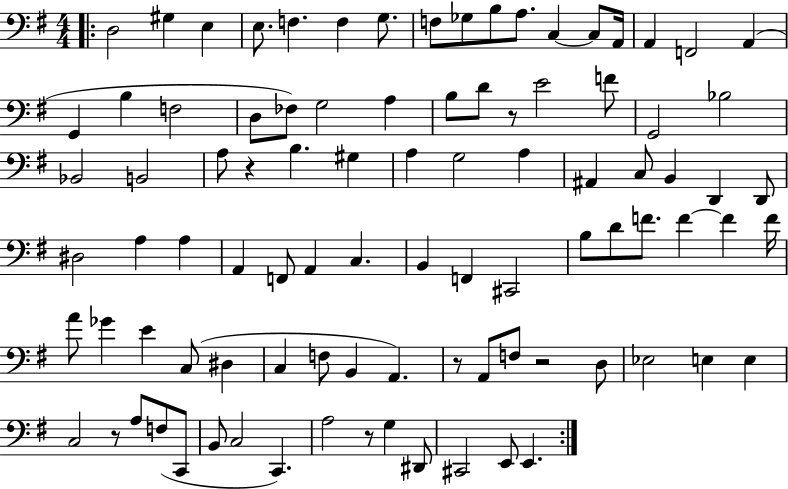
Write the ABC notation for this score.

X:1
T:
M:4/4
L:1/8
K:G clef=bass
|: D,4 ^G,2 E,2 | E,3/2 =F,3 =F,2 G,3/2 | =F, _G, B, A,3/2 C,2- C, A,,/2 | A,,2 =F,,4 (A,,2 |
G,,2 B,2 =F,4 | D, _F,) G,4 A,2 | B, D z E4 =F | G,,4 _B,4 |
_B,,4 =B,,4 | A, z2 B,3 ^G,2 | A,2 G,4 A,2 | ^A,,2 C, B,,2 D,,2 D,, |
^D,4 A,2 A,2 | A,,2 =F,, A,,2 C,3 | B,,2 =F,,2 ^C,,4 | B, D =F3/2 =F2- =F2 =F/2 |
A _G2 E2 (C, ^D,2 | C,2 =F, B,,2 A,,3) | z A,, =F, z4 D, | _E,4 =E,2 =E,2 |
C,4 z A, (=F, C,, | B,, C,4 C,,3) | A,4 z G,2 ^D,, | ^C,,4 E,, E,,3 :|